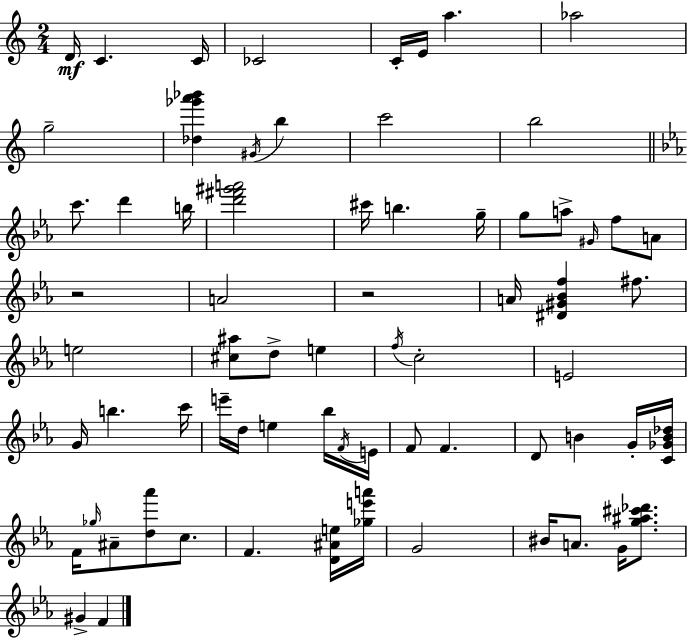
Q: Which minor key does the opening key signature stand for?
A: A minor